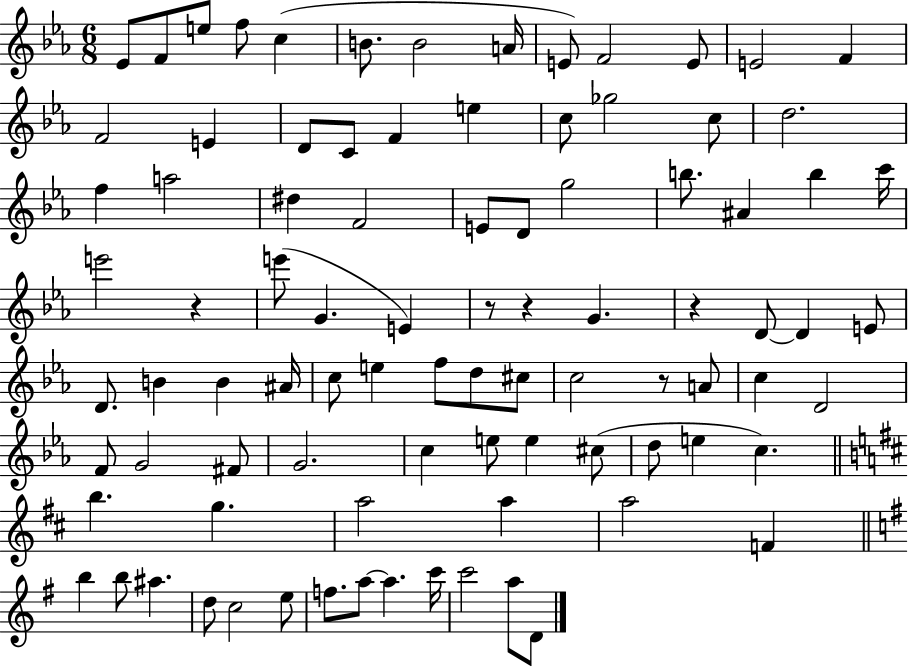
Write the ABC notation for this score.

X:1
T:
M:6/8
L:1/8
K:Eb
E F =e f (c2 | =B3/2 =B4 =A/2 | =E) F4 =E | =E4 F2 |
F4 =E2 | D C F2 =e2 | c _g4 c | d6 |
f2 =a4 | ^d2 F4 | =E D g4 | =b3/2 ^A2 =b2 c'/2 |
=e'4 z2 | (=e' G3 =E2) | z z2 G3 | z2 D- D2 =E |
D3/2 =B2 =B2 ^A/2 | c =e2 f d ^c | c4 z =A | c2 D4 |
F G4 ^F | G6 | c2 =e =e2 (^c | d =e2 c3) ||
K:Bm
b3 g3 | a4 a2 | a4 =F2 ||
K:G
b2 b ^a3 | d c4 e | =f3/2 a- a3 c'/2 | c'4 a D |]